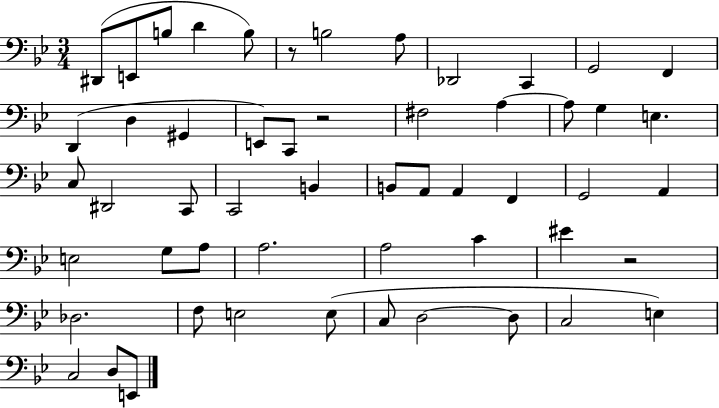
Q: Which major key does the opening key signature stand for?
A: Bb major